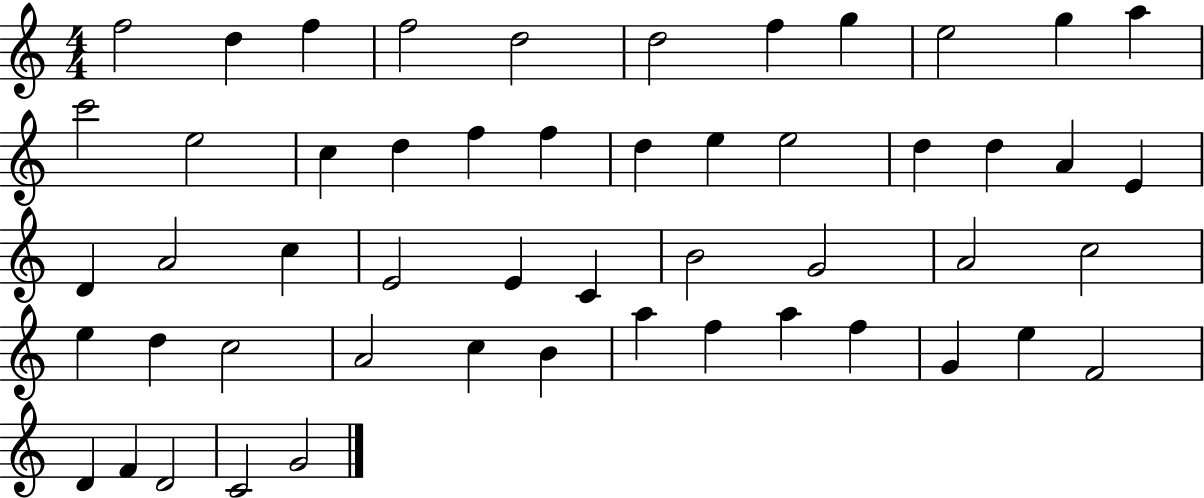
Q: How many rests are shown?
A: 0